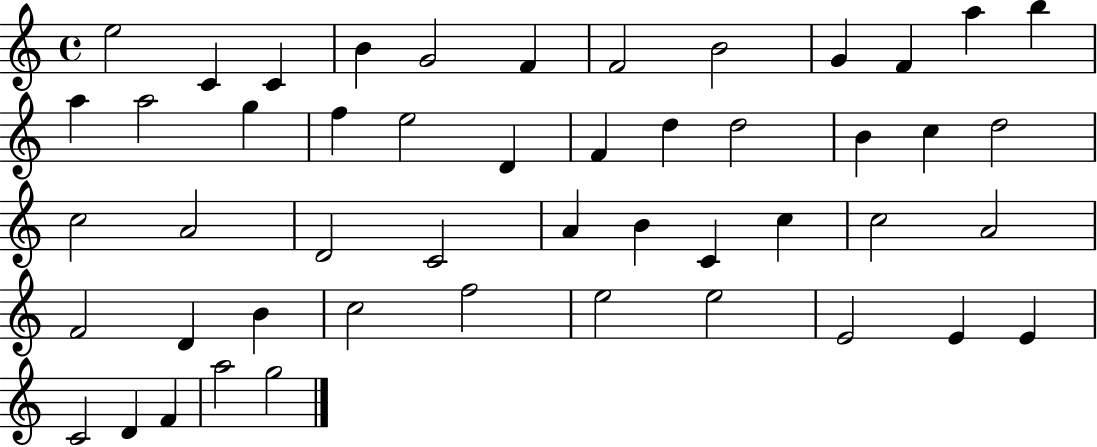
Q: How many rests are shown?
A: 0